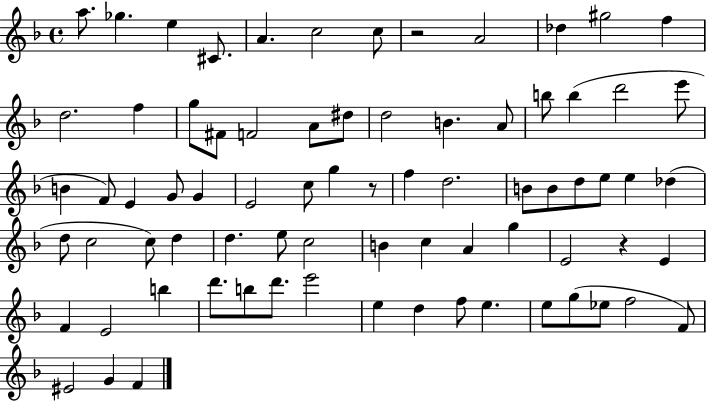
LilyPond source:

{
  \clef treble
  \time 4/4
  \defaultTimeSignature
  \key f \major
  a''8. ges''4. e''4 cis'8. | a'4. c''2 c''8 | r2 a'2 | des''4 gis''2 f''4 | \break d''2. f''4 | g''8 fis'8 f'2 a'8 dis''8 | d''2 b'4. a'8 | b''8 b''4( d'''2 e'''8 | \break b'4 f'8) e'4 g'8 g'4 | e'2 c''8 g''4 r8 | f''4 d''2. | b'8 b'8 d''8 e''8 e''4 des''4( | \break d''8 c''2 c''8) d''4 | d''4. e''8 c''2 | b'4 c''4 a'4 g''4 | e'2 r4 e'4 | \break f'4 e'2 b''4 | d'''8. b''8 d'''8. e'''2 | e''4 d''4 f''8 e''4. | e''8 g''8( ees''8 f''2 f'8) | \break eis'2 g'4 f'4 | \bar "|."
}